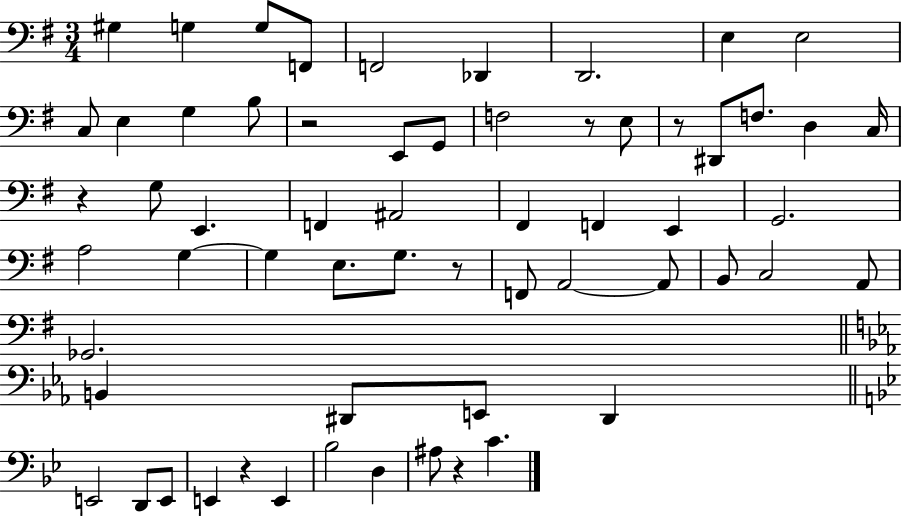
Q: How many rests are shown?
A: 7